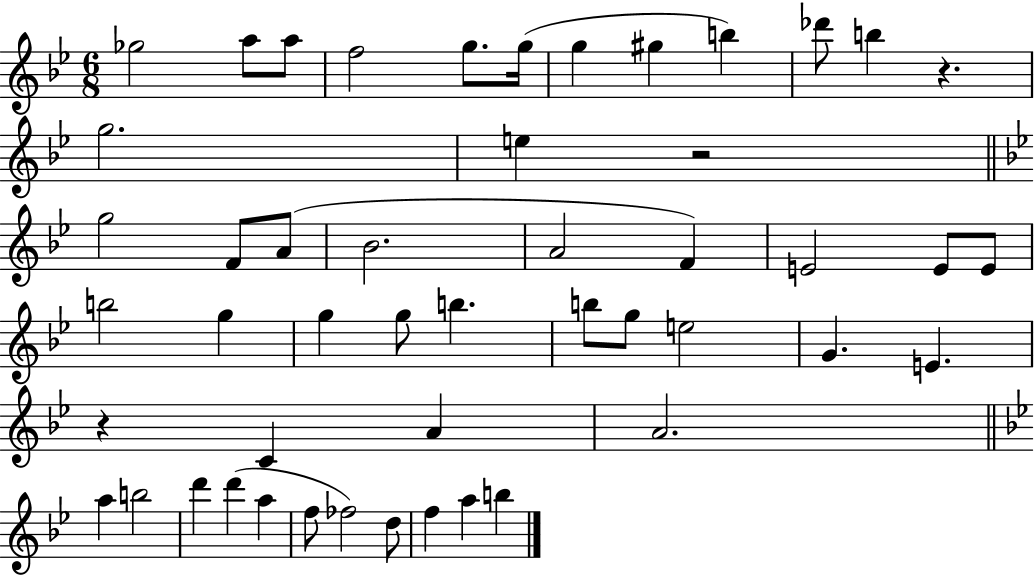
Gb5/h A5/e A5/e F5/h G5/e. G5/s G5/q G#5/q B5/q Db6/e B5/q R/q. G5/h. E5/q R/h G5/h F4/e A4/e Bb4/h. A4/h F4/q E4/h E4/e E4/e B5/h G5/q G5/q G5/e B5/q. B5/e G5/e E5/h G4/q. E4/q. R/q C4/q A4/q A4/h. A5/q B5/h D6/q D6/q A5/q F5/e Fb5/h D5/e F5/q A5/q B5/q